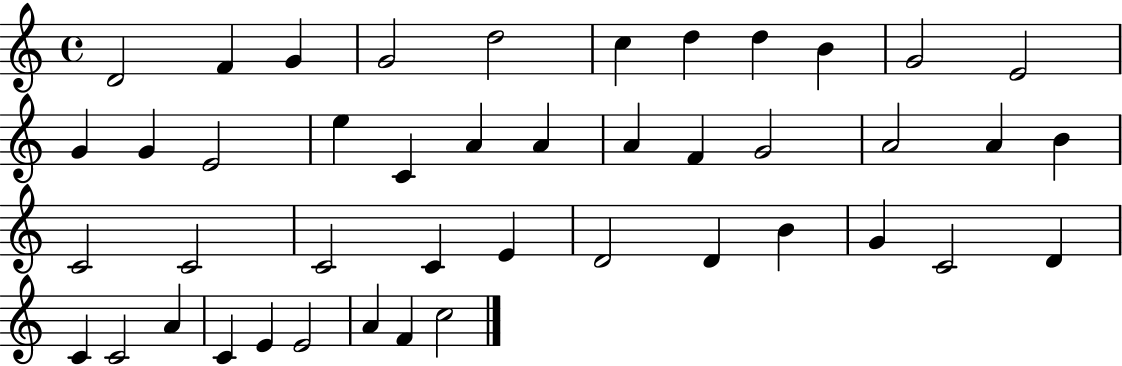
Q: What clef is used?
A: treble